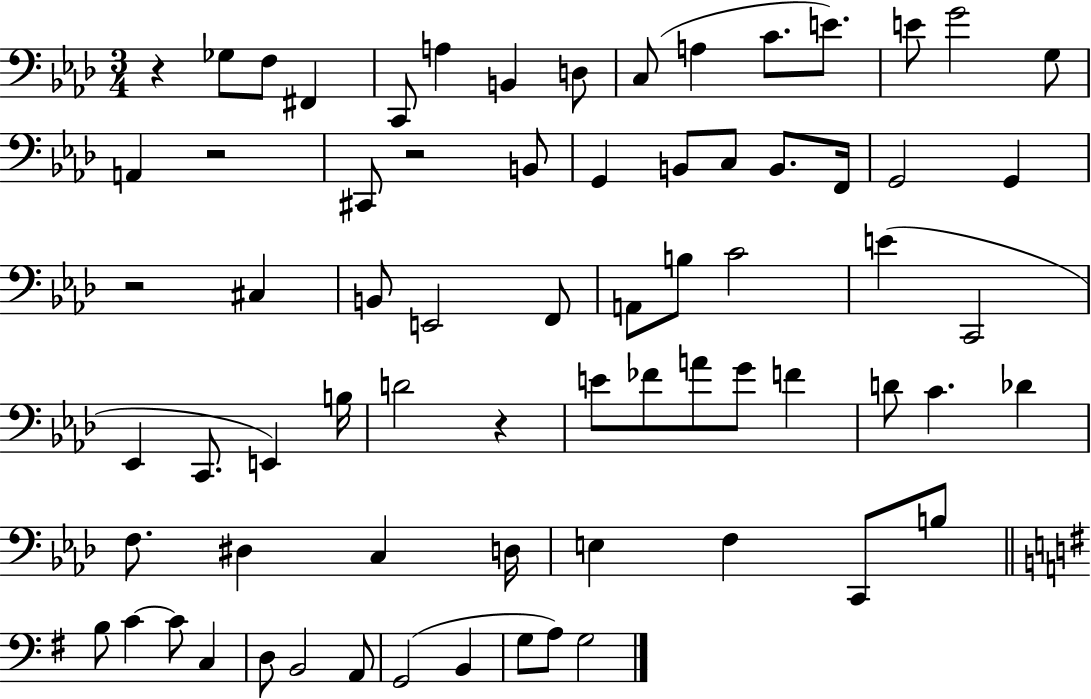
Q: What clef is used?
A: bass